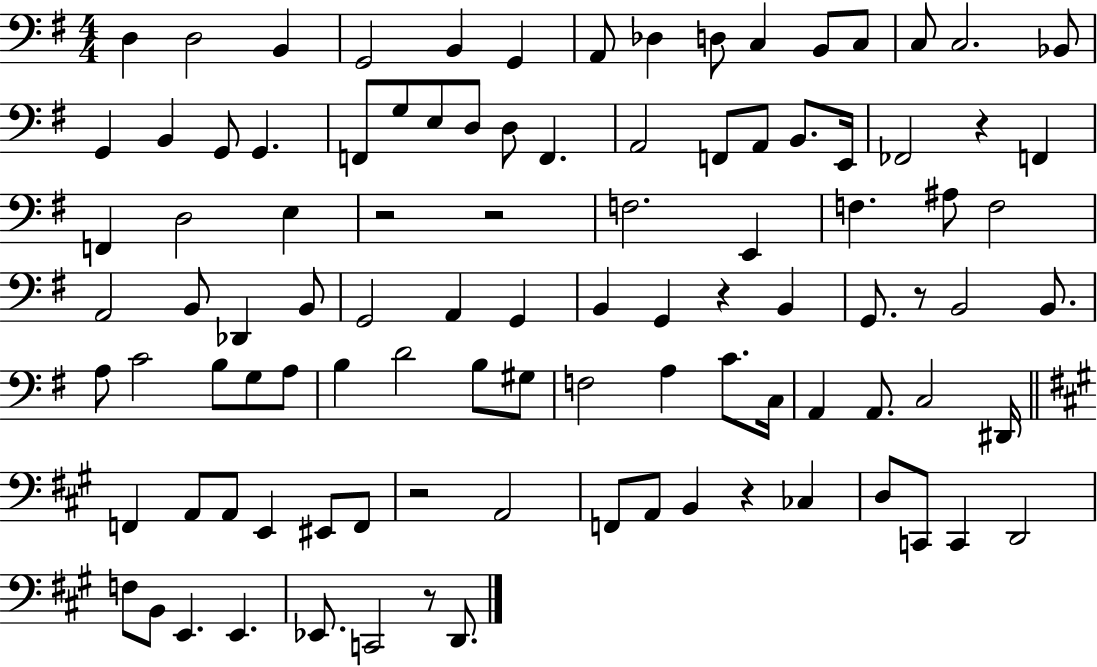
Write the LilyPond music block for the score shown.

{
  \clef bass
  \numericTimeSignature
  \time 4/4
  \key g \major
  d4 d2 b,4 | g,2 b,4 g,4 | a,8 des4 d8 c4 b,8 c8 | c8 c2. bes,8 | \break g,4 b,4 g,8 g,4. | f,8 g8 e8 d8 d8 f,4. | a,2 f,8 a,8 b,8. e,16 | fes,2 r4 f,4 | \break f,4 d2 e4 | r2 r2 | f2. e,4 | f4. ais8 f2 | \break a,2 b,8 des,4 b,8 | g,2 a,4 g,4 | b,4 g,4 r4 b,4 | g,8. r8 b,2 b,8. | \break a8 c'2 b8 g8 a8 | b4 d'2 b8 gis8 | f2 a4 c'8. c16 | a,4 a,8. c2 dis,16 | \break \bar "||" \break \key a \major f,4 a,8 a,8 e,4 eis,8 f,8 | r2 a,2 | f,8 a,8 b,4 r4 ces4 | d8 c,8 c,4 d,2 | \break f8 b,8 e,4. e,4. | ees,8. c,2 r8 d,8. | \bar "|."
}